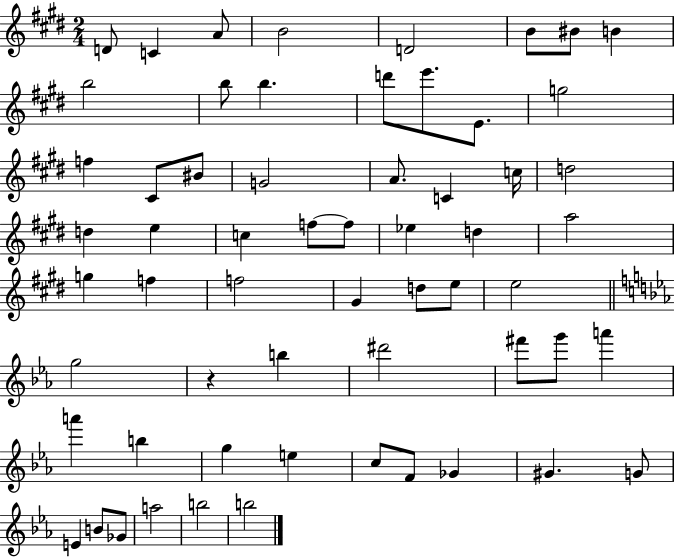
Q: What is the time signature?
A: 2/4